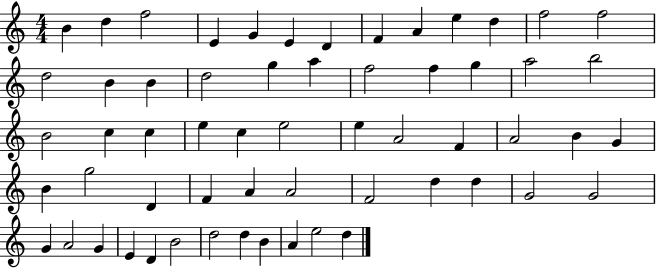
X:1
T:
M:4/4
L:1/8
K:C
B2 d2 f4 | E2 G2 E2 D2 | F2 A2 e2 d2 | f4 f4 |
d4 B2 B2 | d4 g2 a2 | f4 f2 g2 | a4 b4 |
B4 c2 c2 | e2 c2 e4 | e2 A4 F2 | A4 B2 G2 |
B2 g4 D2 | F2 A2 A4 | F4 d2 d2 | G4 G4 |
G2 A4 G2 | E2 D2 B4 | d4 d2 B2 | A2 e4 d2 |]